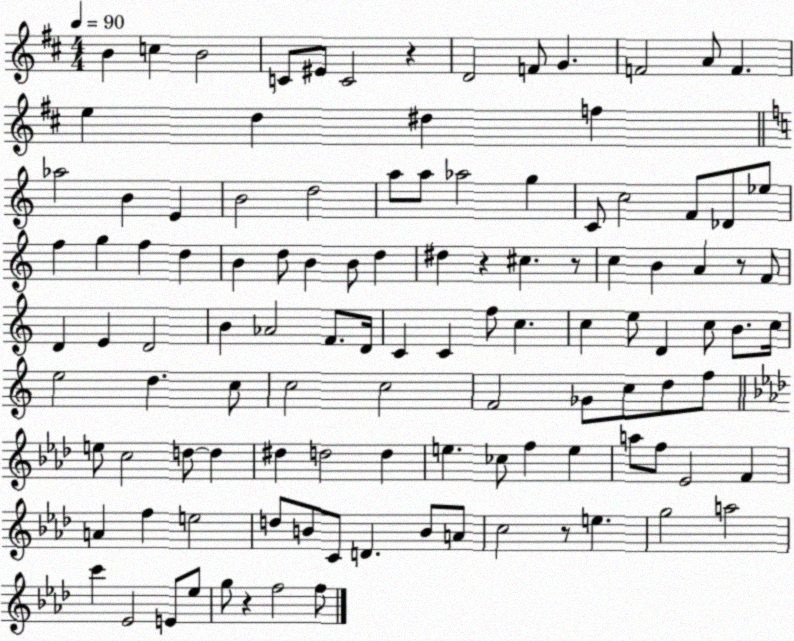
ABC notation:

X:1
T:
M:4/4
L:1/8
Q:1/4=90
K:D
B2 =c2 B4 | =C ^E =C4 z2 | D4 =F G3 | =F4 A =F3 |
e2 d2 ^d2 =f2 ||
K:C
_a4 B2 E2 | B4 d4 | a a _a4 g2 | C c4 F _D _e |
f2 g2 f2 d2 | B2 d B2 B d2 | ^d2 z2 ^c3 z | c2 B2 A2 z F |
D2 E2 D4 | B2 _A4 F3/2 D/2 | C2 C2 f c3 | c2 e D2 c B3/2 c/2 |
e4 d3 c | c4 c4 | F4 _G c d f ||
K:Fm
=e c4 =d- =d2 | ^d2 =d4 =d2 | =e3 _c f2 =e2 | =a f E4 F2 |
=A2 f2 =e4 | =d =B C =D3 =B =A | c4 z =e3 | g4 =a4 |
c'2 E4 =E _e | g z2 f4 f |]